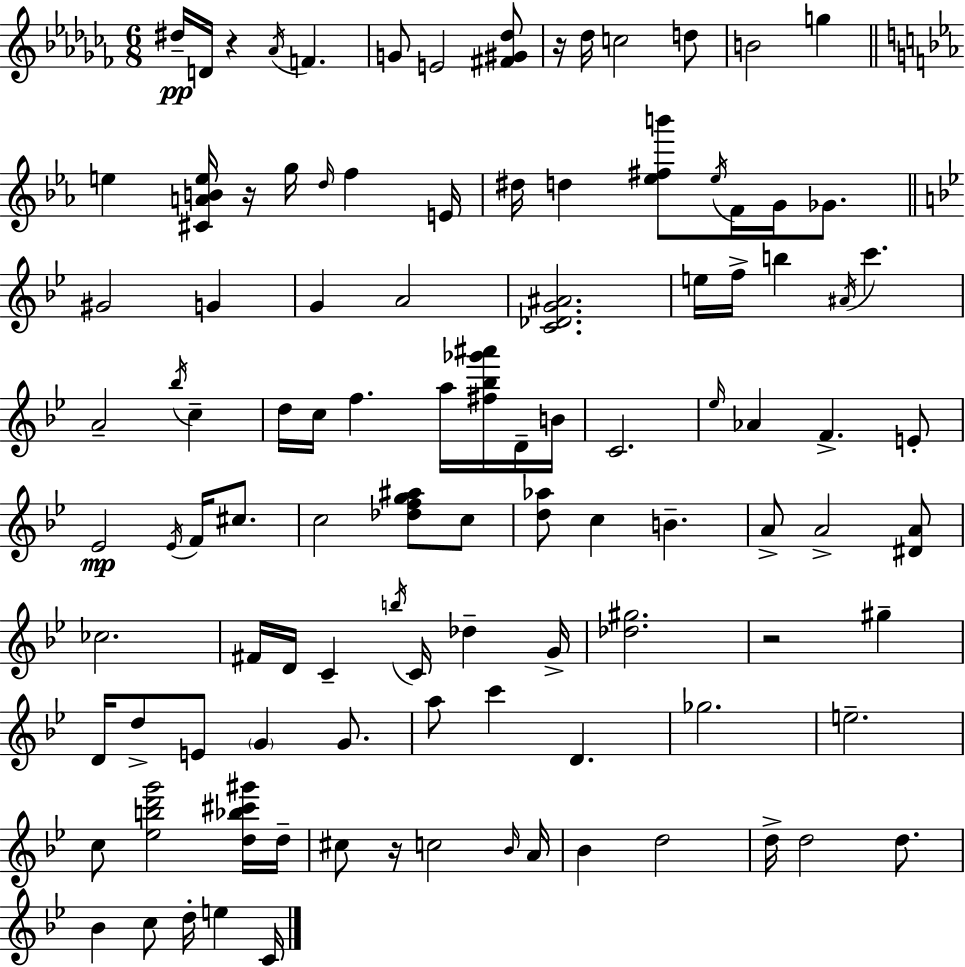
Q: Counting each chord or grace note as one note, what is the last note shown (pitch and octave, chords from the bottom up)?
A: C4